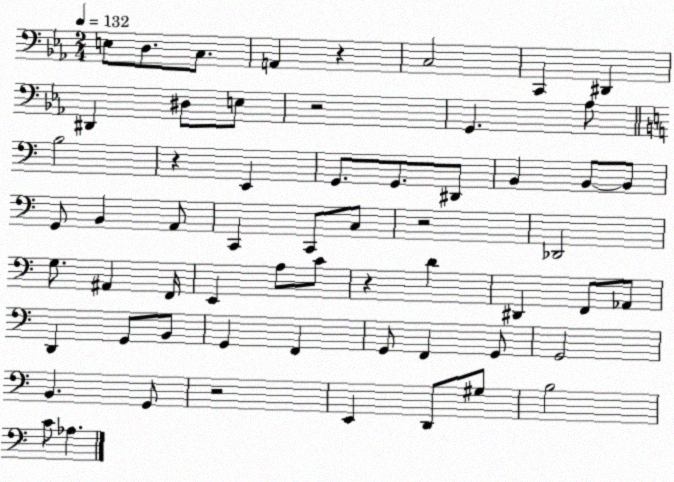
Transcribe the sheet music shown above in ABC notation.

X:1
T:
M:2/4
L:1/8
Q:1/4=132
K:Eb clef=bass
=E, D,3/2 C,3/2 | =A,,2 z2 | C,4 | C,,2 ^D,,2 |
^D,,2 ^D, =E, | z4 | G,,3 A, ||
K:Am clef=bass
B,4 | z2 E,,2 | G,,3/2 G,,3/2 ^D,, | B,,2 B,,- B,, |
G,, B,,2 A,, | C,,2 C,, C, | z4 | _D,,4 |
G,3/2 ^A,,2 F,,/2 | E,,2 A, C | z2 D2 | ^D,,2 F,, _A,, |
D,,2 G,, B,, | G,,2 F,,2 | G,, F,,2 G,, | G,,4 |
B,,3 G,, | z4 | E,,2 D,, ^G, | B,4 |
C _A,3 |]